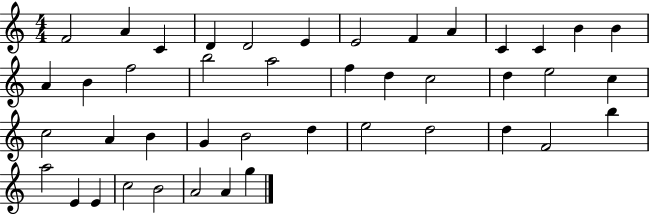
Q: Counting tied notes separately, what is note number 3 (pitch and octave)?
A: C4